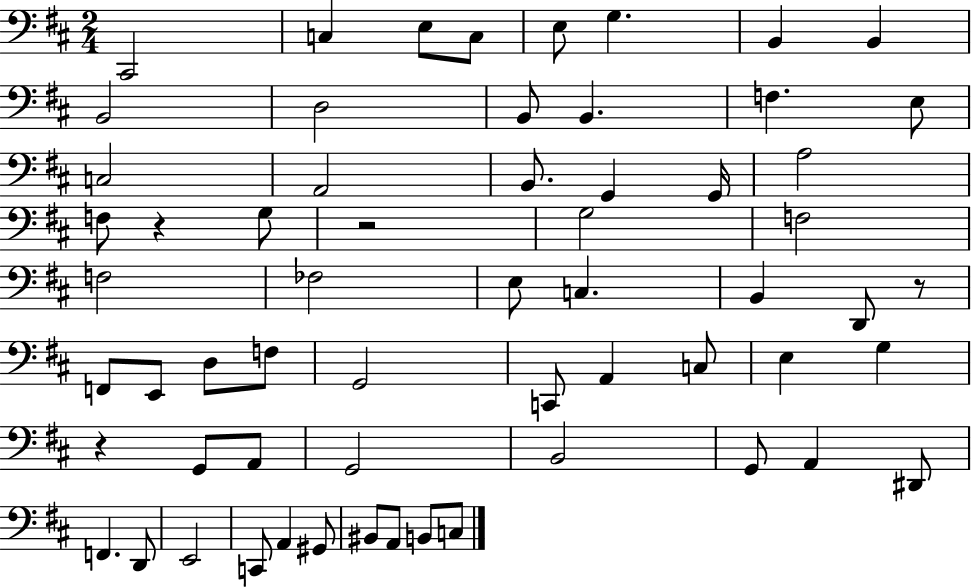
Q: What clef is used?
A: bass